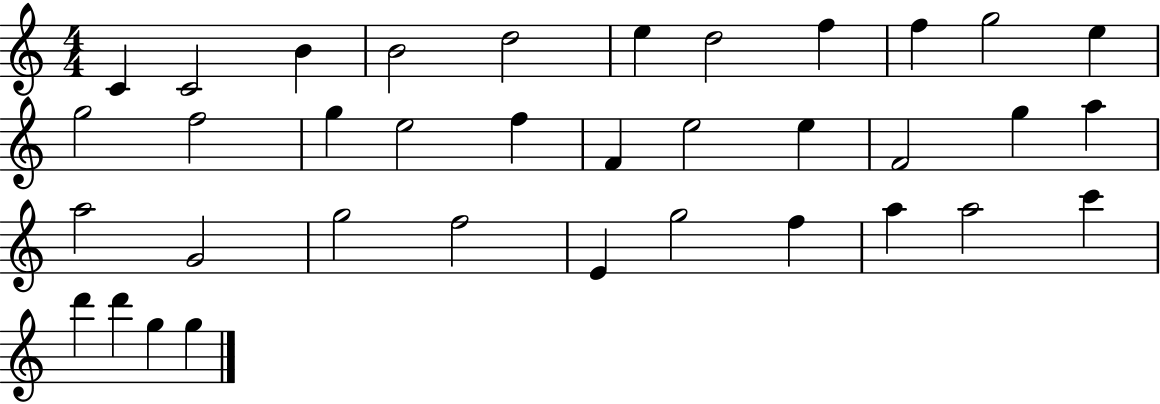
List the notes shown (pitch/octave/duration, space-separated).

C4/q C4/h B4/q B4/h D5/h E5/q D5/h F5/q F5/q G5/h E5/q G5/h F5/h G5/q E5/h F5/q F4/q E5/h E5/q F4/h G5/q A5/q A5/h G4/h G5/h F5/h E4/q G5/h F5/q A5/q A5/h C6/q D6/q D6/q G5/q G5/q